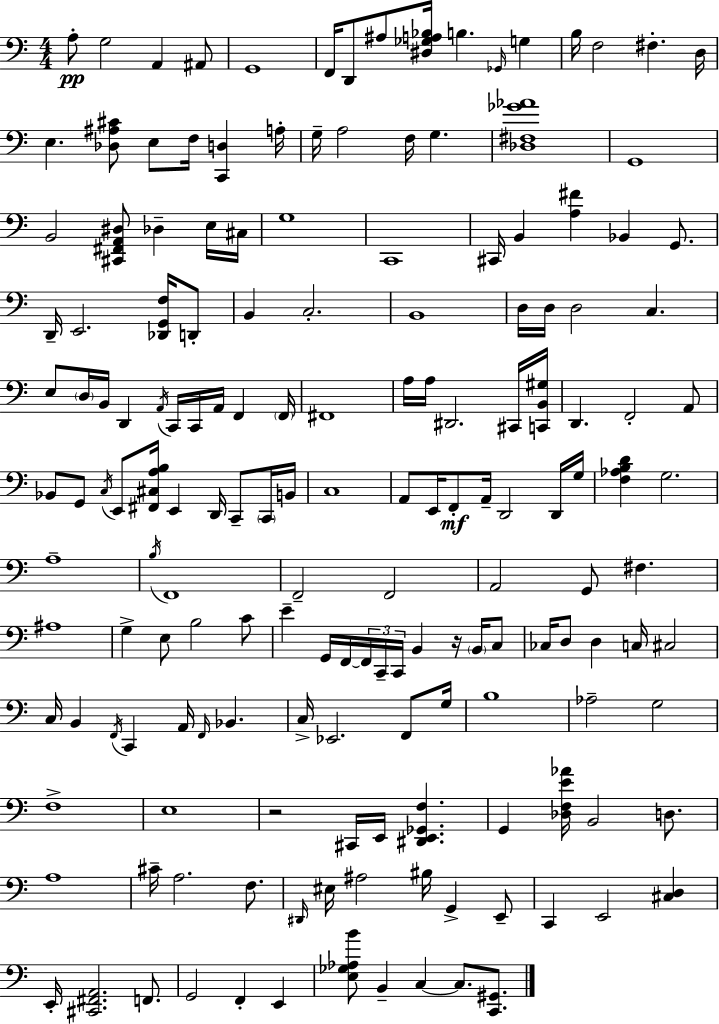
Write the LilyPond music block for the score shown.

{
  \clef bass
  \numericTimeSignature
  \time 4/4
  \key a \minor
  a8-.\pp g2 a,4 ais,8 | g,1 | f,16 d,8 ais8 <dis ges a bes>16 b4. \grace { ges,16 } g4 | b16 f2 fis4.-. d16 | \break e4. <des ais cis'>8 e8 f16 <c, d>4 a16-. | g16-- a2 f16 g4. | <des fis ges' aes'>1 | g,1 | \break b,2 <cis, fis, a, dis>8 des4-- e16 cis16 | g1 | c,1 | cis,16 b,4 <a fis'>4 bes,4 g,8. | \break d,16-- e,2. <des, g, f>16 d,8-. | b,4 c2.-. | b,1 | d16 d16 d2 c4. | \break e8 \parenthesize d16 b,16 d,4 \acciaccatura { a,16 } c,16 c,16 a,16 f,4 \parenthesize f,16 | fis,1 | a16 a16 dis,2. cis,16 <c, b, gis>16 | d,4. f,2-. a,8 | \break bes,8 g,8 \acciaccatura { c16 } e,8 <fis, cis a b>16 e,4 d,16 c,8-- \parenthesize c,16 b,16 | c1 | a,8 e,16 f,8-.\mf a,16-- d,2 d,16 g16 | <f aes b d'>4 g2. | \break a1-- | \acciaccatura { b16 } f,1 | f,2-- f,2 | a,2 g,8 fis4. | \break ais1 | g4-> e8 b2 c'8 | e'4-- g,16 f,16~ \tuplet 3/2 { f,16 c,16-- c,16 } b,4 r16 \parenthesize b,16 c8 | ces16 d8 d4 c16 cis2 | \break c16 b,4 \acciaccatura { f,16 } c,4 a,16 \grace { f,16 } bes,4. | c16-> ees,2. f,8 g16 | b1 | aes2-- g2 | \break f1-> | e1 | r2 cis,16 e,16 <dis, e, ges, f>4. | g,4 <des f e' aes'>16 b,2 d8. | \break a1 | cis'16-- a2. f8. | \grace { dis,16 } eis16 ais2 bis16 g,4-> e,8-- | c,4 e,2 <cis d>4 | \break e,16-. <cis, fis, a,>2. f,8. | g,2 f,4-. e,4 | <e ges aes b'>8 b,4-- c4~ c8. <c, gis,>8. | \bar "|."
}